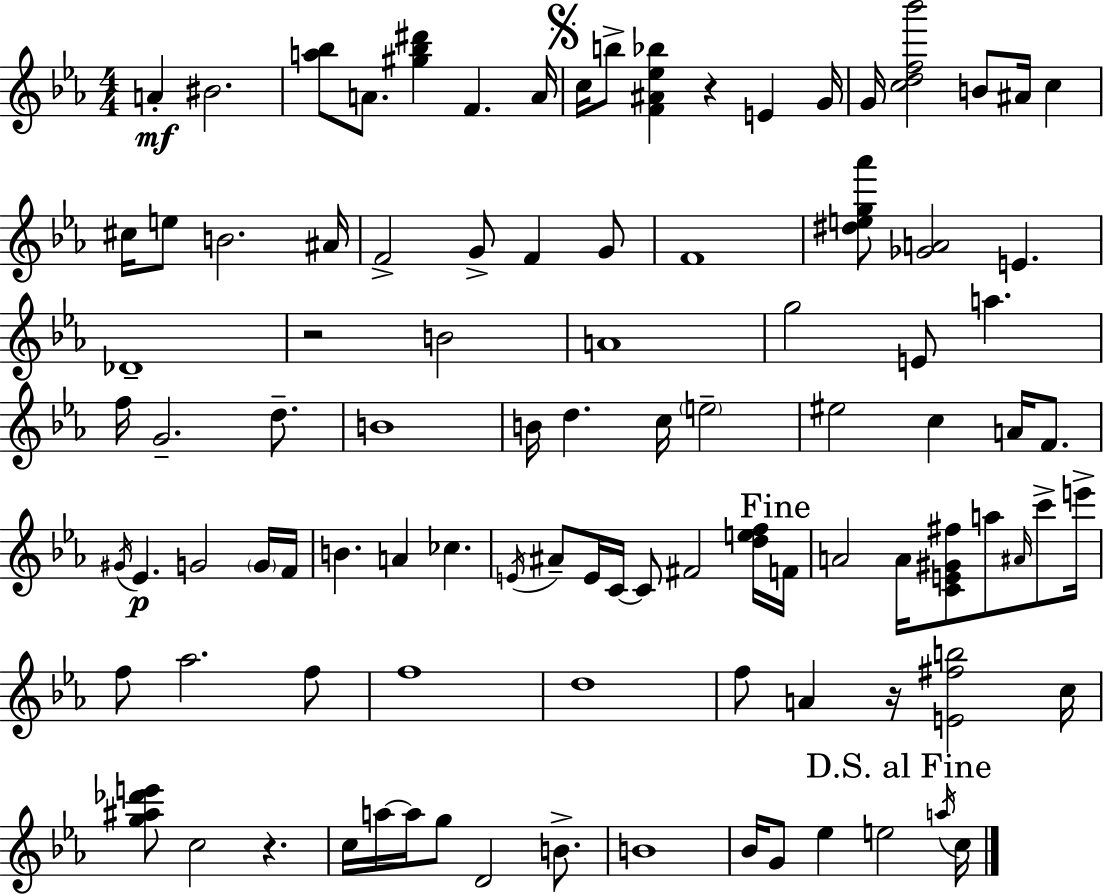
{
  \clef treble
  \numericTimeSignature
  \time 4/4
  \key ees \major
  a'4-.\mf bis'2. | <a'' bes''>8 a'8. <gis'' bes'' dis'''>4 f'4. a'16 | \mark \markup { \musicglyph "scripts.segno" } c''16 b''8-> <f' ais' ees'' bes''>4 r4 e'4 g'16 | g'16 <c'' d'' f'' bes'''>2 b'8 ais'16 c''4 | \break cis''16 e''8 b'2. ais'16 | f'2-> g'8-> f'4 g'8 | f'1 | <dis'' e'' g'' aes'''>8 <ges' a'>2 e'4. | \break des'1-- | r2 b'2 | a'1 | g''2 e'8 a''4. | \break f''16 g'2.-- d''8.-- | b'1 | b'16 d''4. c''16 \parenthesize e''2-- | eis''2 c''4 a'16 f'8. | \break \acciaccatura { gis'16 }\p ees'4. g'2 \parenthesize g'16 f'16 | b'4. a'4 ces''4. | \acciaccatura { e'16 } ais'8-- e'16 c'16~ c'8 fis'2 <d'' e'' f''>16 f'16 | \once \override Score.RehearsalMark.break-visibility = #begin-of-line-invisible \once \override Score.RehearsalMark.self-alignment-X = #RIGHT \mark "Fine" a'2 a'16 <c' e' gis' fis''>8 a''8 \grace { ais'16 } c'''8-> e'''16-> | \break f''8 aes''2. f''8 | f''1 | d''1 | f''8 a'4 r16 <e' fis'' b''>2 c''16 | \break <g'' ais'' des''' e'''>8 c''2 r4. | c''16 a''16~ a''16 g''8 d'2 b'8.-> | b'1 | bes'16 g'8 ees''4 e''2 \acciaccatura { a''16 } c''16 | \break \once \override Score.RehearsalMark.break-visibility = #begin-of-line-invisible \once \override Score.RehearsalMark.self-alignment-X = #RIGHT \mark "D.S. al Fine" \bar "|."
}